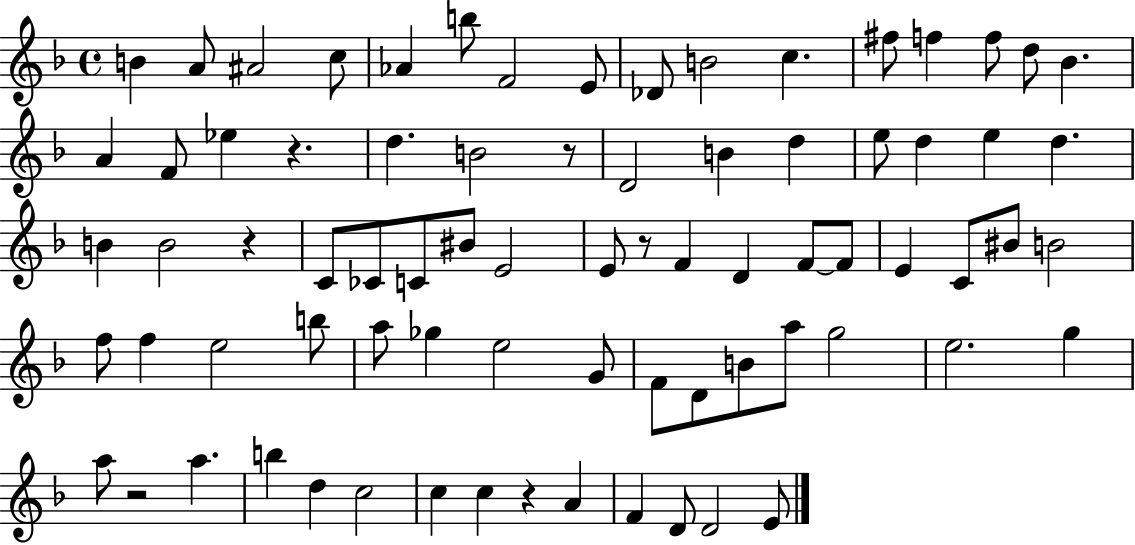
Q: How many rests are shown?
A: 6